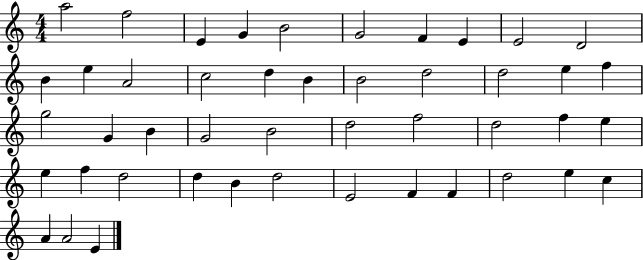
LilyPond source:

{
  \clef treble
  \numericTimeSignature
  \time 4/4
  \key c \major
  a''2 f''2 | e'4 g'4 b'2 | g'2 f'4 e'4 | e'2 d'2 | \break b'4 e''4 a'2 | c''2 d''4 b'4 | b'2 d''2 | d''2 e''4 f''4 | \break g''2 g'4 b'4 | g'2 b'2 | d''2 f''2 | d''2 f''4 e''4 | \break e''4 f''4 d''2 | d''4 b'4 d''2 | e'2 f'4 f'4 | d''2 e''4 c''4 | \break a'4 a'2 e'4 | \bar "|."
}